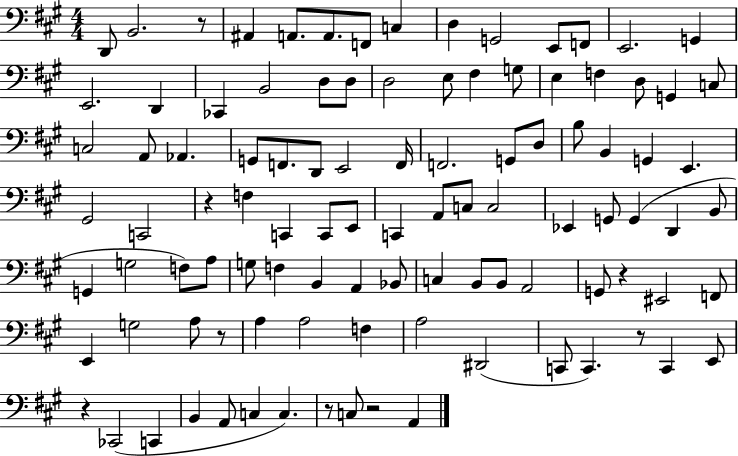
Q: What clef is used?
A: bass